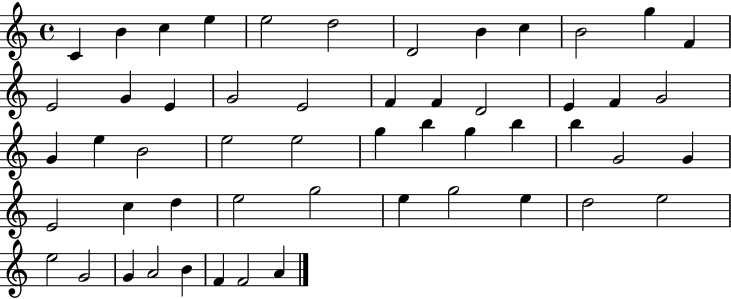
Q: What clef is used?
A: treble